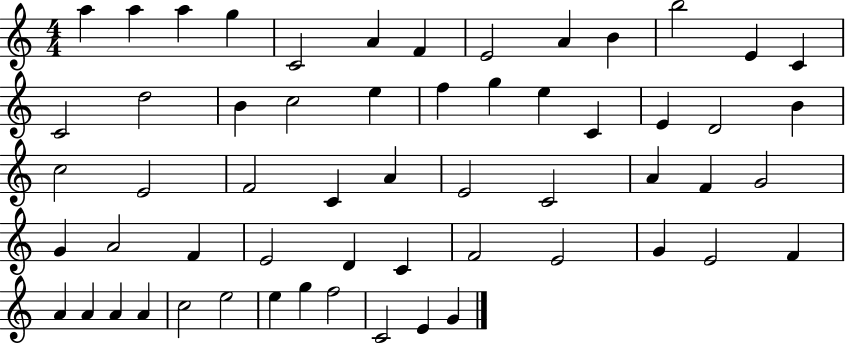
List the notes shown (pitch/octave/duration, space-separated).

A5/q A5/q A5/q G5/q C4/h A4/q F4/q E4/h A4/q B4/q B5/h E4/q C4/q C4/h D5/h B4/q C5/h E5/q F5/q G5/q E5/q C4/q E4/q D4/h B4/q C5/h E4/h F4/h C4/q A4/q E4/h C4/h A4/q F4/q G4/h G4/q A4/h F4/q E4/h D4/q C4/q F4/h E4/h G4/q E4/h F4/q A4/q A4/q A4/q A4/q C5/h E5/h E5/q G5/q F5/h C4/h E4/q G4/q